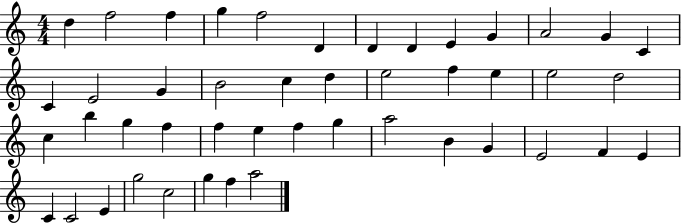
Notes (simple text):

D5/q F5/h F5/q G5/q F5/h D4/q D4/q D4/q E4/q G4/q A4/h G4/q C4/q C4/q E4/h G4/q B4/h C5/q D5/q E5/h F5/q E5/q E5/h D5/h C5/q B5/q G5/q F5/q F5/q E5/q F5/q G5/q A5/h B4/q G4/q E4/h F4/q E4/q C4/q C4/h E4/q G5/h C5/h G5/q F5/q A5/h